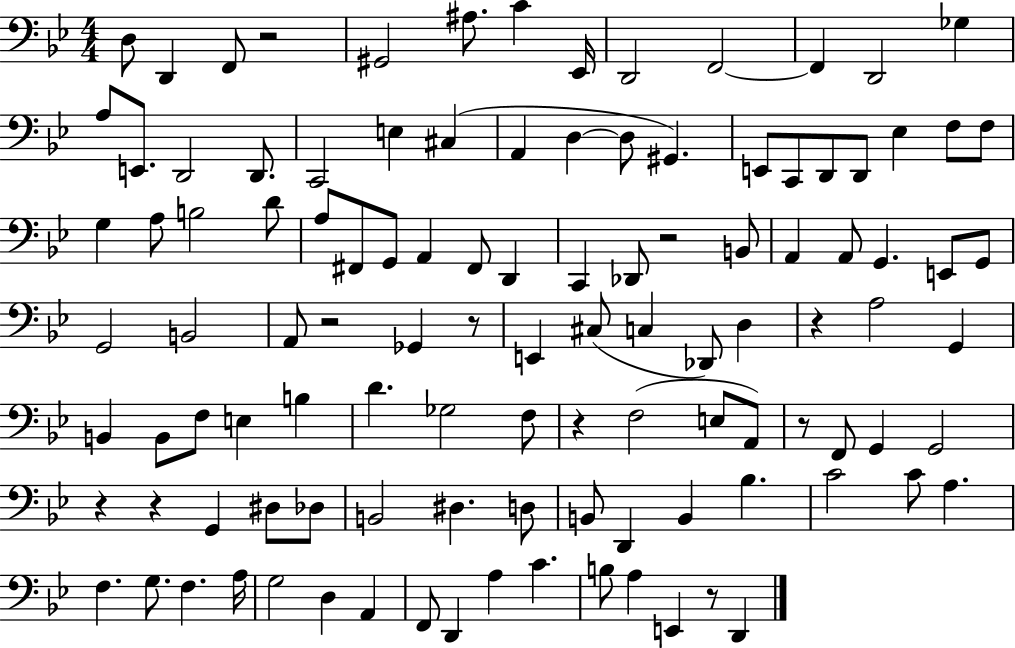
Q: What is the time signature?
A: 4/4